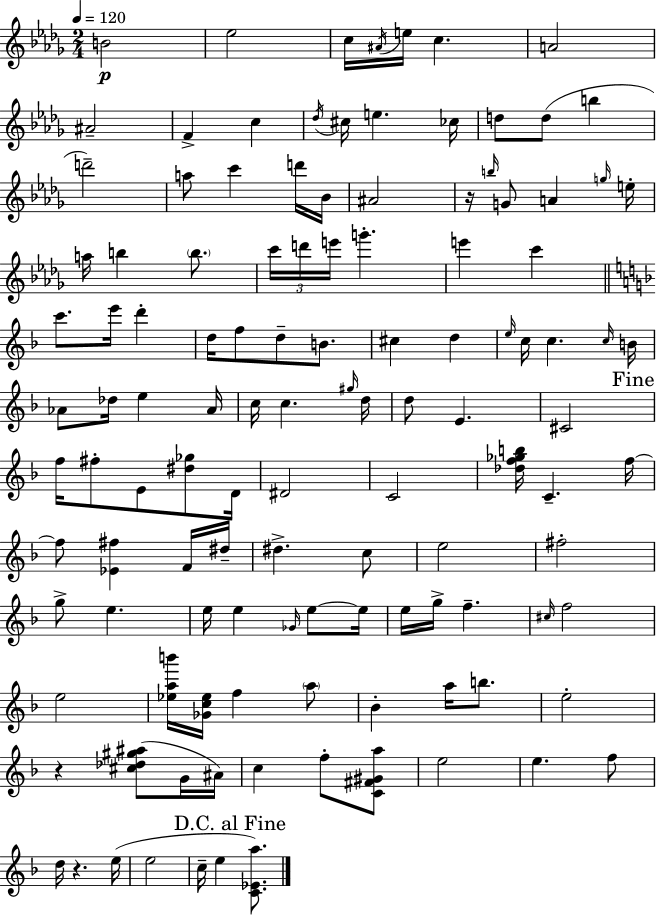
{
  \clef treble
  \numericTimeSignature
  \time 2/4
  \key bes \minor
  \tempo 4 = 120
  b'2\p | ees''2 | c''16 \acciaccatura { ais'16 } e''16 c''4. | a'2 | \break ais'2-- | f'4-> c''4 | \acciaccatura { des''16 } cis''16 e''4. ces''16 | d''8 d''8( b''4 | \break d'''2--) | a''8 c'''4 d'''16 bes'16 | ais'2 | r16 \grace { b''16 } g'8 a'4 \grace { g''16 } e''16-. | \break a''16 b''4 \parenthesize b''8. | \tuplet 3/2 { c'''16 d'''16 e'''16 } g'''4.-. | e'''4 c'''4 | \bar "||" \break \key d \minor c'''8. e'''16 d'''4-. | d''16 f''8 d''8-- b'8. | cis''4 d''4 | \grace { e''16 } c''16 c''4. \grace { c''16 } b'16 | \break aes'8 des''16 e''4 aes'16 | c''16 c''4. \grace { gis''16 } d''16 | d''8 e'4. | cis'2 | \break \once \override Score.RehearsalMark.break-visibility = #begin-of-line-invisible \once \override Score.RehearsalMark.self-alignment-X = #RIGHT \mark "Fine" f''16 fis''8-. e'8 <dis'' ges''>8 d'16 | dis'2 | c'2 | <des'' f'' ges'' b''>16 c'4.-- f''16~ | \break f''8 <ees' fis''>4 f'16 dis''16-- | dis''4.-> c''8 | e''2 | fis''2-. | \break g''8-> e''4. | e''16 e''4 \grace { ges'16 } e''8~ e''16 | e''16 g''16-> f''4.-- | \grace { cis''16 } f''2 | \break e''2 | <ees'' a'' b'''>16 <ges' c'' ees''>16 f''4 \parenthesize a''8 | bes'4-. a''16 b''8. | e''2-. | \break r4 <cis'' des'' gis'' ais''>8( g'16 ais'16) | c''4 f''8-. <c' fis' gis' a''>8 | e''2 | e''4. f''8 | \break d''16 r4. e''16( | e''2 | c''16-- e''4 <c' ees' a''>8.) | \once \override Score.RehearsalMark.break-visibility = #begin-of-line-invisible \once \override Score.RehearsalMark.self-alignment-X = #RIGHT \mark "D.C. al Fine" \bar "|."
}